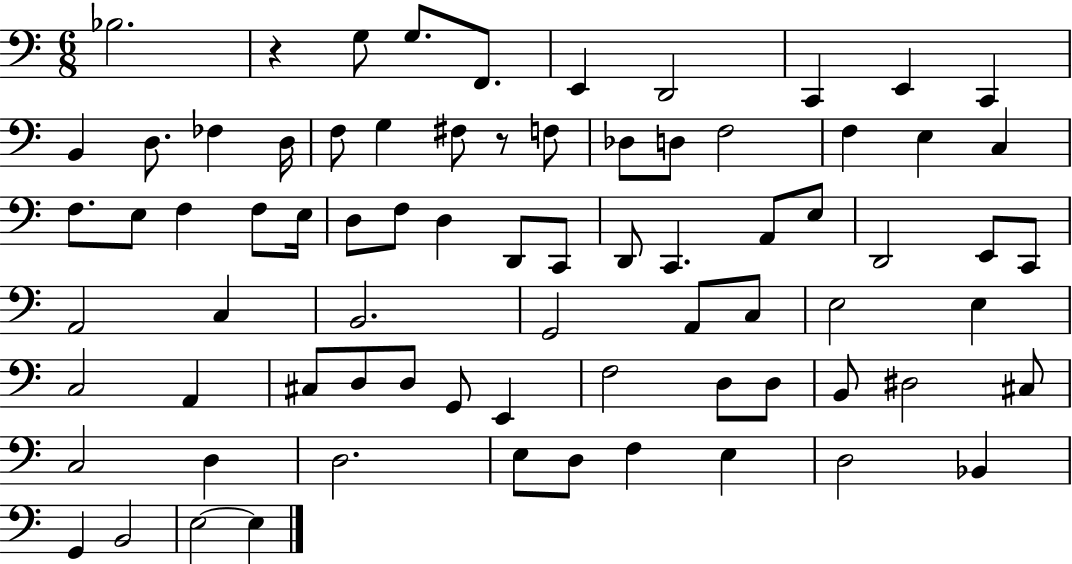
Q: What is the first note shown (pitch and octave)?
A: Bb3